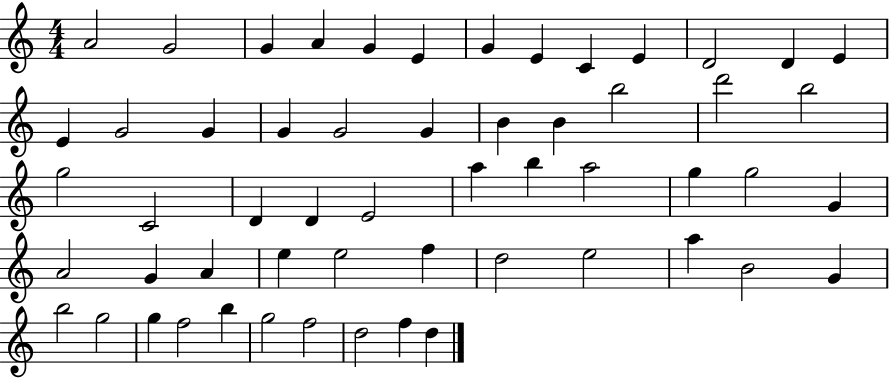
A4/h G4/h G4/q A4/q G4/q E4/q G4/q E4/q C4/q E4/q D4/h D4/q E4/q E4/q G4/h G4/q G4/q G4/h G4/q B4/q B4/q B5/h D6/h B5/h G5/h C4/h D4/q D4/q E4/h A5/q B5/q A5/h G5/q G5/h G4/q A4/h G4/q A4/q E5/q E5/h F5/q D5/h E5/h A5/q B4/h G4/q B5/h G5/h G5/q F5/h B5/q G5/h F5/h D5/h F5/q D5/q